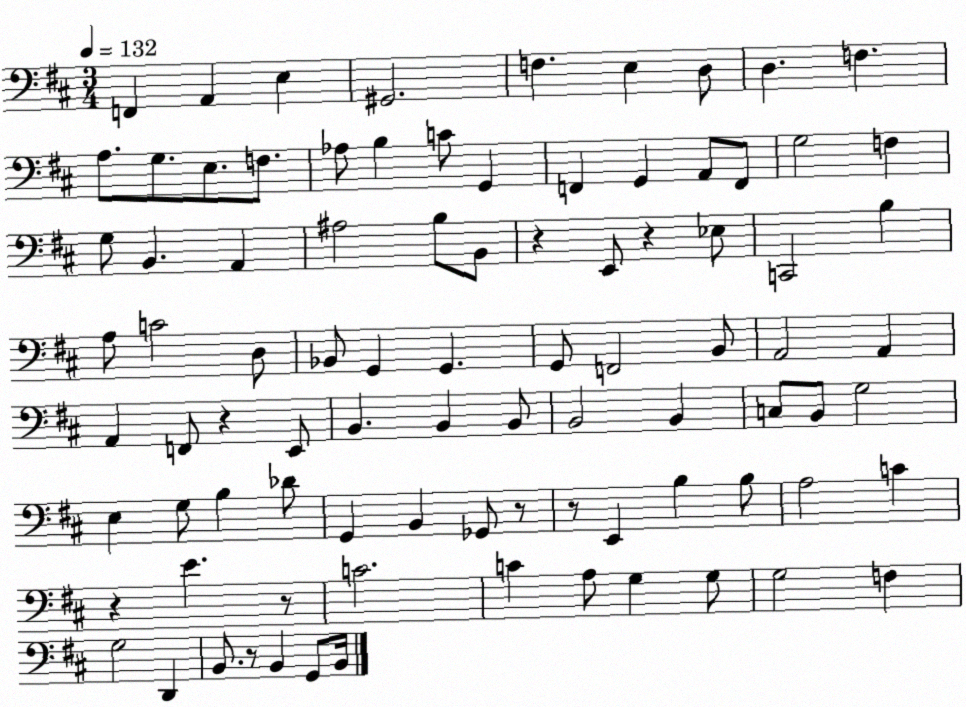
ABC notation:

X:1
T:
M:3/4
L:1/8
Q:1/4=132
K:D clef=bass
=F,,2 A,,2 E,2 | ^G,,6 | =F,3 E,2 D, | D,3 =F,3 |
A,3/2 G,3/2 E,3/2 =F,3/2 | _A, B,2 =C G,,2 | =F,,2 G,,2 A,, =F,, | G,4 =F,2 |
G, B,,3 A,,2 | ^A,4 B, B,, | z2 E,, z2 _E, | =C,,4 B,2 |
A, =C4 D, | _B,, G,,2 G,,3 | G,, =F,,4 B,, | A,,4 A,,2 |
A,,2 =F,, z2 E,, | B,,3 B,,2 B,, | B,,4 B,,2 | =C, B,, G,4 |
E,2 G, B,2 _D | G,,2 B,,2 _G,, z | z E,,2 B,2 B, | A,4 =C2 |
z2 E3 z | =C6 | =C2 A, G,2 G, | G,4 =F,2 |
G,4 D,,2 | B,,3/2 z B,,2 G,, B,,/2 |]